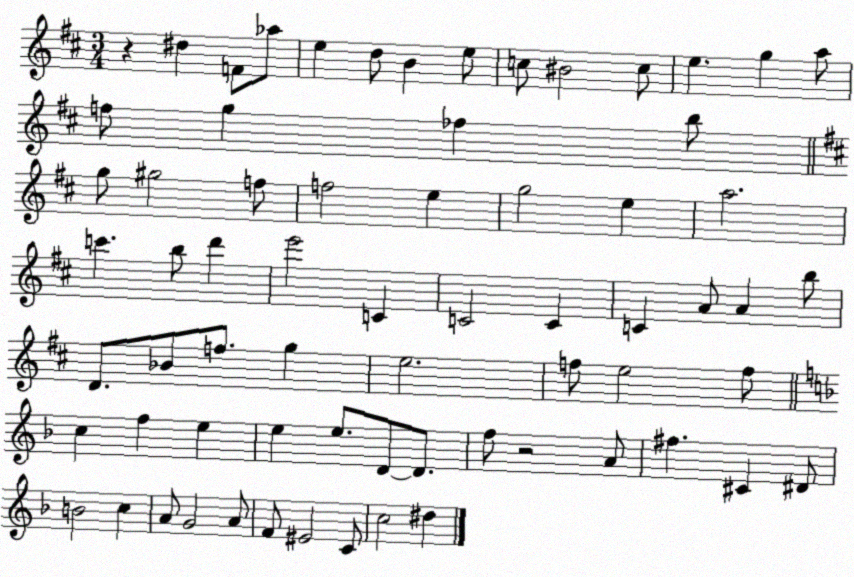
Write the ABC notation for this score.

X:1
T:
M:3/4
L:1/8
K:D
z2 ^d2 =F _a | e2 d B2 e | =c ^B4 =c | e3 g2 a |
=f g2 _f2 b ||
K:D
g ^g4 =f | =f4 e2 | g4 e2 | a6 |
=c'3 b d'2 | e'4 =C2 | =C4 =C2 | =C2 A A2 b |
D3/2 _B =f3/2 g2 | e6 | =f e4 =f ||
K:F
c2 f2 e2 | e2 e3/2 D- D3/2 | f z4 A | ^f3 ^C2 ^D |
=B4 c2 | A G4 A | F ^E4 C | c4 ^d2 |]